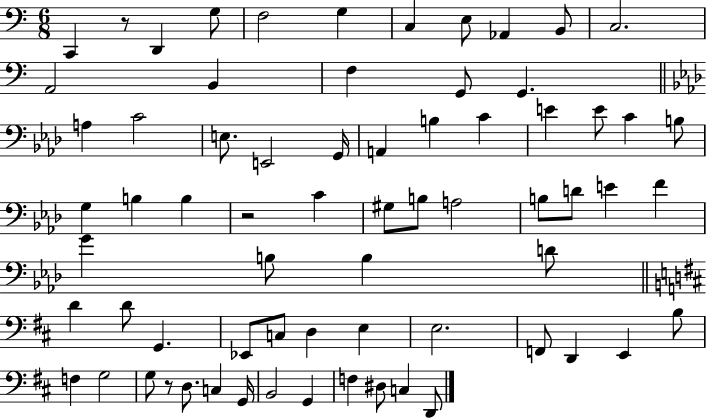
C2/q R/e D2/q G3/e F3/h G3/q C3/q E3/e Ab2/q B2/e C3/h. A2/h B2/q F3/q G2/e G2/q. A3/q C4/h E3/e. E2/h G2/s A2/q B3/q C4/q E4/q E4/e C4/q B3/e G3/q B3/q B3/q R/h C4/q G#3/e B3/e A3/h B3/e D4/e E4/q F4/q G4/q B3/e B3/q D4/e D4/q D4/e G2/q. Eb2/e C3/e D3/q E3/q E3/h. F2/e D2/q E2/q B3/e F3/q G3/h G3/e R/e D3/e. C3/q G2/s B2/h G2/q F3/q D#3/e C3/q D2/e